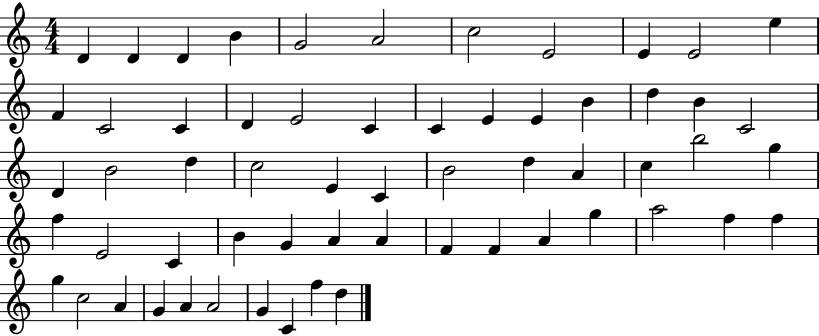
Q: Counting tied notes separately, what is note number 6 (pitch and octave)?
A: A4